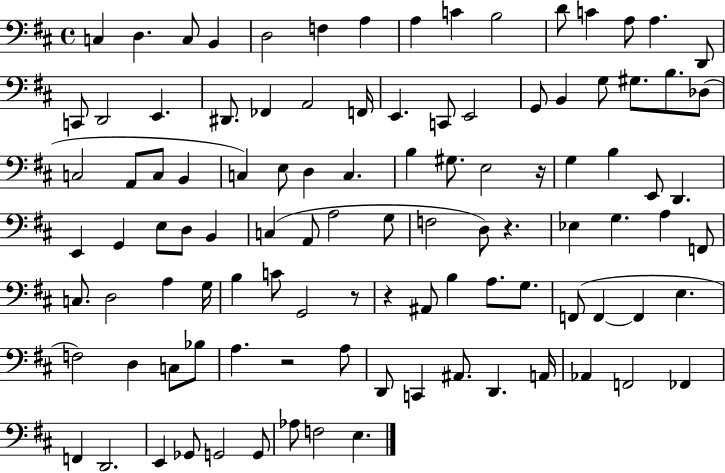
C3/q D3/q. C3/e B2/q D3/h F3/q A3/q A3/q C4/q B3/h D4/e C4/q A3/e A3/q. D2/e C2/e D2/h E2/q. D#2/e. Fb2/q A2/h F2/s E2/q. C2/e E2/h G2/e B2/q G3/e G#3/e. B3/e. Db3/e C3/h A2/e C3/e B2/q C3/q E3/e D3/q C3/q. B3/q G#3/e. E3/h R/s G3/q B3/q E2/e D2/q. E2/q G2/q E3/e D3/e B2/q C3/q A2/e A3/h G3/e F3/h D3/e R/q. Eb3/q G3/q. A3/q F2/e C3/e. D3/h A3/q G3/s B3/q C4/e G2/h R/e R/q A#2/e B3/q A3/e. G3/e. F2/e F2/q F2/q E3/q. F3/h D3/q C3/e Bb3/e A3/q. R/h A3/e D2/e C2/q A#2/e. D2/q. A2/s Ab2/q F2/h Fb2/q F2/q D2/h. E2/q Gb2/e G2/h G2/e Ab3/e F3/h E3/q.